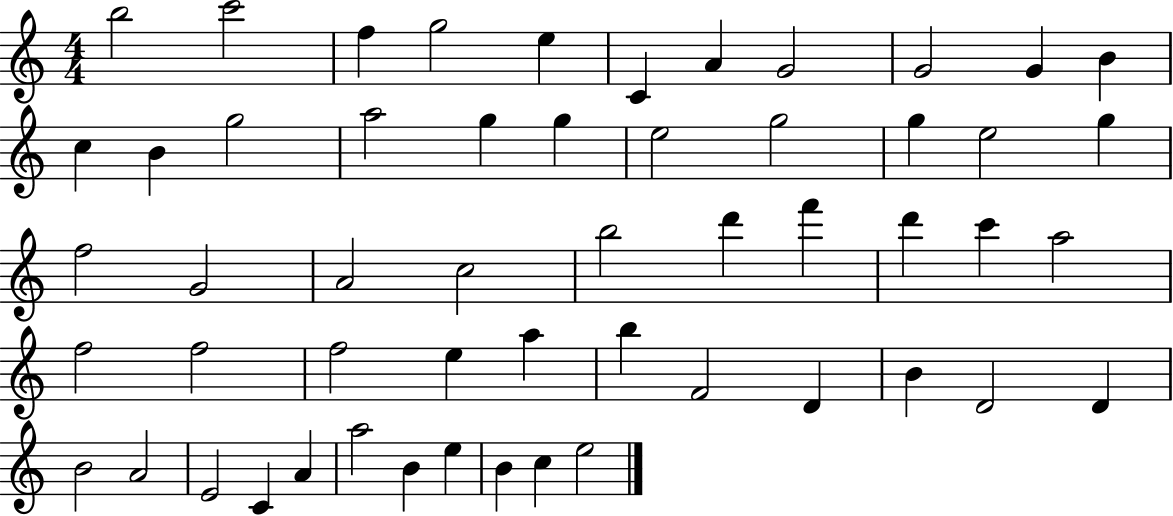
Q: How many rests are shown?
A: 0